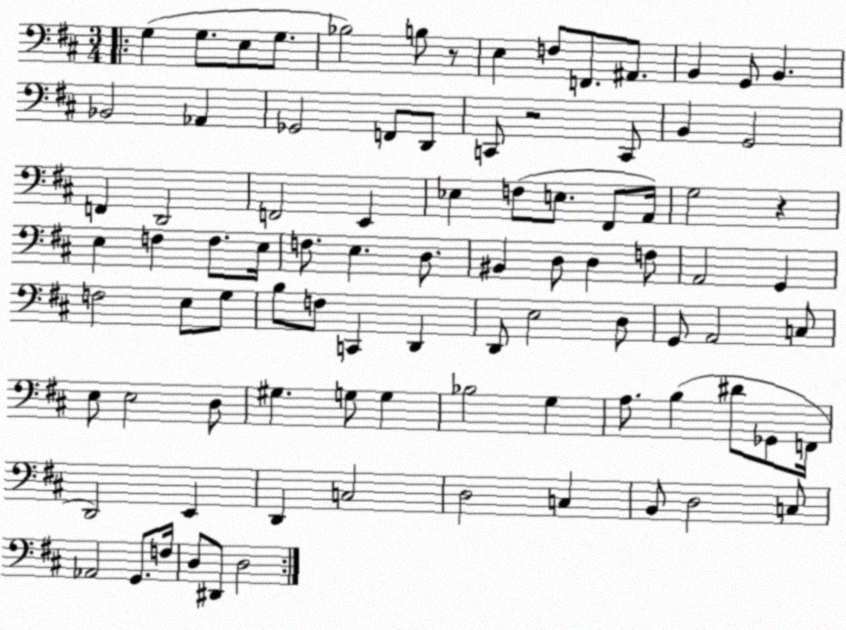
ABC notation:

X:1
T:
M:3/4
L:1/8
K:D clef=bass
|: (G,2 G,3/2 E, G,3/2 | _B,4) =B, z | E,2 =F, =F,,3/2 ^A,,3/2 | B,,2 G,, B,,3 |
_B,,4 _A,,2 | _G,,4 =F,, D,, | =C,, z4 =C,, | B,,2 G,,4 |
=F,,2 D,,4 | =F,,4 E,,2 | _E,2 (=F, =E,3/2 ^F,, A,,/2) | G,4 z2 |
E,2 =F,2 =F,3/2 E,/2 | =F,3/2 E,3 D,3/2 | ^B,,2 D, D,2 =F, | A,,4 G,,2 |
=F,4 E, G, | B, =F, =C,,2 D,,2 | D,, E,4 D, | G,, A,,4 =C, |
E, E,4 D, | ^G,3 =G, =G,2 | _B,4 G,2 | A,3/2 (B,2 ^D _G,, =F,,/2 |
D,,4) E,,2 | D,,2 =C,4 | D,4 =C,2 | B,, D,4 =C, |
_A,,4 G,,3/2 =F,/2 | D, ^D,, =D,4 :|